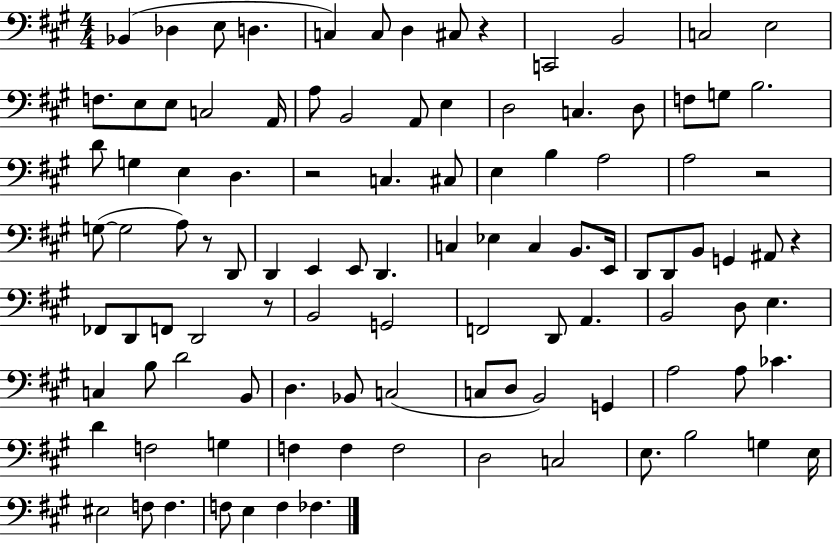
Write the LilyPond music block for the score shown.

{
  \clef bass
  \numericTimeSignature
  \time 4/4
  \key a \major
  bes,4( des4 e8 d4. | c4) c8 d4 cis8 r4 | c,2 b,2 | c2 e2 | \break f8. e8 e8 c2 a,16 | a8 b,2 a,8 e4 | d2 c4. d8 | f8 g8 b2. | \break d'8 g4 e4 d4. | r2 c4. cis8 | e4 b4 a2 | a2 r2 | \break g8~( g2 a8) r8 d,8 | d,4 e,4 e,8 d,4. | c4 ees4 c4 b,8. e,16 | d,8 d,8 b,8 g,4 ais,8 r4 | \break fes,8 d,8 f,8 d,2 r8 | b,2 g,2 | f,2 d,8 a,4. | b,2 d8 e4. | \break c4 b8 d'2 b,8 | d4. bes,8 c2( | c8 d8 b,2) g,4 | a2 a8 ces'4. | \break d'4 f2 g4 | f4 f4 f2 | d2 c2 | e8. b2 g4 e16 | \break eis2 f8 f4. | f8 e4 f4 fes4. | \bar "|."
}